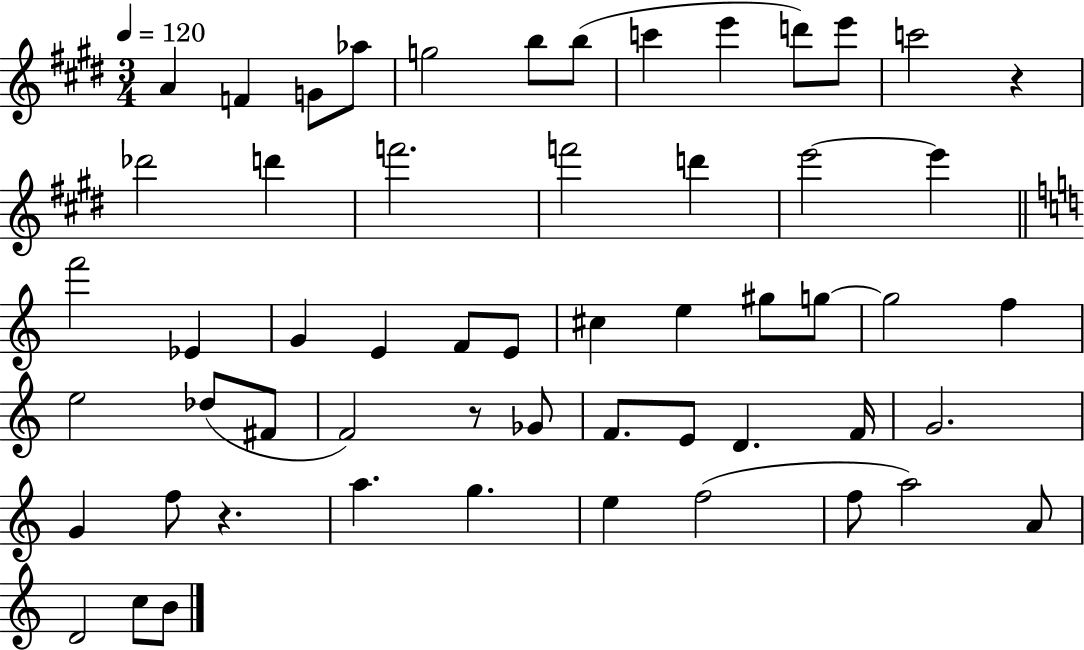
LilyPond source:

{
  \clef treble
  \numericTimeSignature
  \time 3/4
  \key e \major
  \tempo 4 = 120
  a'4 f'4 g'8 aes''8 | g''2 b''8 b''8( | c'''4 e'''4 d'''8) e'''8 | c'''2 r4 | \break des'''2 d'''4 | f'''2. | f'''2 d'''4 | e'''2~ e'''4 | \break \bar "||" \break \key c \major f'''2 ees'4 | g'4 e'4 f'8 e'8 | cis''4 e''4 gis''8 g''8~ | g''2 f''4 | \break e''2 des''8( fis'8 | f'2) r8 ges'8 | f'8. e'8 d'4. f'16 | g'2. | \break g'4 f''8 r4. | a''4. g''4. | e''4 f''2( | f''8 a''2) a'8 | \break d'2 c''8 b'8 | \bar "|."
}